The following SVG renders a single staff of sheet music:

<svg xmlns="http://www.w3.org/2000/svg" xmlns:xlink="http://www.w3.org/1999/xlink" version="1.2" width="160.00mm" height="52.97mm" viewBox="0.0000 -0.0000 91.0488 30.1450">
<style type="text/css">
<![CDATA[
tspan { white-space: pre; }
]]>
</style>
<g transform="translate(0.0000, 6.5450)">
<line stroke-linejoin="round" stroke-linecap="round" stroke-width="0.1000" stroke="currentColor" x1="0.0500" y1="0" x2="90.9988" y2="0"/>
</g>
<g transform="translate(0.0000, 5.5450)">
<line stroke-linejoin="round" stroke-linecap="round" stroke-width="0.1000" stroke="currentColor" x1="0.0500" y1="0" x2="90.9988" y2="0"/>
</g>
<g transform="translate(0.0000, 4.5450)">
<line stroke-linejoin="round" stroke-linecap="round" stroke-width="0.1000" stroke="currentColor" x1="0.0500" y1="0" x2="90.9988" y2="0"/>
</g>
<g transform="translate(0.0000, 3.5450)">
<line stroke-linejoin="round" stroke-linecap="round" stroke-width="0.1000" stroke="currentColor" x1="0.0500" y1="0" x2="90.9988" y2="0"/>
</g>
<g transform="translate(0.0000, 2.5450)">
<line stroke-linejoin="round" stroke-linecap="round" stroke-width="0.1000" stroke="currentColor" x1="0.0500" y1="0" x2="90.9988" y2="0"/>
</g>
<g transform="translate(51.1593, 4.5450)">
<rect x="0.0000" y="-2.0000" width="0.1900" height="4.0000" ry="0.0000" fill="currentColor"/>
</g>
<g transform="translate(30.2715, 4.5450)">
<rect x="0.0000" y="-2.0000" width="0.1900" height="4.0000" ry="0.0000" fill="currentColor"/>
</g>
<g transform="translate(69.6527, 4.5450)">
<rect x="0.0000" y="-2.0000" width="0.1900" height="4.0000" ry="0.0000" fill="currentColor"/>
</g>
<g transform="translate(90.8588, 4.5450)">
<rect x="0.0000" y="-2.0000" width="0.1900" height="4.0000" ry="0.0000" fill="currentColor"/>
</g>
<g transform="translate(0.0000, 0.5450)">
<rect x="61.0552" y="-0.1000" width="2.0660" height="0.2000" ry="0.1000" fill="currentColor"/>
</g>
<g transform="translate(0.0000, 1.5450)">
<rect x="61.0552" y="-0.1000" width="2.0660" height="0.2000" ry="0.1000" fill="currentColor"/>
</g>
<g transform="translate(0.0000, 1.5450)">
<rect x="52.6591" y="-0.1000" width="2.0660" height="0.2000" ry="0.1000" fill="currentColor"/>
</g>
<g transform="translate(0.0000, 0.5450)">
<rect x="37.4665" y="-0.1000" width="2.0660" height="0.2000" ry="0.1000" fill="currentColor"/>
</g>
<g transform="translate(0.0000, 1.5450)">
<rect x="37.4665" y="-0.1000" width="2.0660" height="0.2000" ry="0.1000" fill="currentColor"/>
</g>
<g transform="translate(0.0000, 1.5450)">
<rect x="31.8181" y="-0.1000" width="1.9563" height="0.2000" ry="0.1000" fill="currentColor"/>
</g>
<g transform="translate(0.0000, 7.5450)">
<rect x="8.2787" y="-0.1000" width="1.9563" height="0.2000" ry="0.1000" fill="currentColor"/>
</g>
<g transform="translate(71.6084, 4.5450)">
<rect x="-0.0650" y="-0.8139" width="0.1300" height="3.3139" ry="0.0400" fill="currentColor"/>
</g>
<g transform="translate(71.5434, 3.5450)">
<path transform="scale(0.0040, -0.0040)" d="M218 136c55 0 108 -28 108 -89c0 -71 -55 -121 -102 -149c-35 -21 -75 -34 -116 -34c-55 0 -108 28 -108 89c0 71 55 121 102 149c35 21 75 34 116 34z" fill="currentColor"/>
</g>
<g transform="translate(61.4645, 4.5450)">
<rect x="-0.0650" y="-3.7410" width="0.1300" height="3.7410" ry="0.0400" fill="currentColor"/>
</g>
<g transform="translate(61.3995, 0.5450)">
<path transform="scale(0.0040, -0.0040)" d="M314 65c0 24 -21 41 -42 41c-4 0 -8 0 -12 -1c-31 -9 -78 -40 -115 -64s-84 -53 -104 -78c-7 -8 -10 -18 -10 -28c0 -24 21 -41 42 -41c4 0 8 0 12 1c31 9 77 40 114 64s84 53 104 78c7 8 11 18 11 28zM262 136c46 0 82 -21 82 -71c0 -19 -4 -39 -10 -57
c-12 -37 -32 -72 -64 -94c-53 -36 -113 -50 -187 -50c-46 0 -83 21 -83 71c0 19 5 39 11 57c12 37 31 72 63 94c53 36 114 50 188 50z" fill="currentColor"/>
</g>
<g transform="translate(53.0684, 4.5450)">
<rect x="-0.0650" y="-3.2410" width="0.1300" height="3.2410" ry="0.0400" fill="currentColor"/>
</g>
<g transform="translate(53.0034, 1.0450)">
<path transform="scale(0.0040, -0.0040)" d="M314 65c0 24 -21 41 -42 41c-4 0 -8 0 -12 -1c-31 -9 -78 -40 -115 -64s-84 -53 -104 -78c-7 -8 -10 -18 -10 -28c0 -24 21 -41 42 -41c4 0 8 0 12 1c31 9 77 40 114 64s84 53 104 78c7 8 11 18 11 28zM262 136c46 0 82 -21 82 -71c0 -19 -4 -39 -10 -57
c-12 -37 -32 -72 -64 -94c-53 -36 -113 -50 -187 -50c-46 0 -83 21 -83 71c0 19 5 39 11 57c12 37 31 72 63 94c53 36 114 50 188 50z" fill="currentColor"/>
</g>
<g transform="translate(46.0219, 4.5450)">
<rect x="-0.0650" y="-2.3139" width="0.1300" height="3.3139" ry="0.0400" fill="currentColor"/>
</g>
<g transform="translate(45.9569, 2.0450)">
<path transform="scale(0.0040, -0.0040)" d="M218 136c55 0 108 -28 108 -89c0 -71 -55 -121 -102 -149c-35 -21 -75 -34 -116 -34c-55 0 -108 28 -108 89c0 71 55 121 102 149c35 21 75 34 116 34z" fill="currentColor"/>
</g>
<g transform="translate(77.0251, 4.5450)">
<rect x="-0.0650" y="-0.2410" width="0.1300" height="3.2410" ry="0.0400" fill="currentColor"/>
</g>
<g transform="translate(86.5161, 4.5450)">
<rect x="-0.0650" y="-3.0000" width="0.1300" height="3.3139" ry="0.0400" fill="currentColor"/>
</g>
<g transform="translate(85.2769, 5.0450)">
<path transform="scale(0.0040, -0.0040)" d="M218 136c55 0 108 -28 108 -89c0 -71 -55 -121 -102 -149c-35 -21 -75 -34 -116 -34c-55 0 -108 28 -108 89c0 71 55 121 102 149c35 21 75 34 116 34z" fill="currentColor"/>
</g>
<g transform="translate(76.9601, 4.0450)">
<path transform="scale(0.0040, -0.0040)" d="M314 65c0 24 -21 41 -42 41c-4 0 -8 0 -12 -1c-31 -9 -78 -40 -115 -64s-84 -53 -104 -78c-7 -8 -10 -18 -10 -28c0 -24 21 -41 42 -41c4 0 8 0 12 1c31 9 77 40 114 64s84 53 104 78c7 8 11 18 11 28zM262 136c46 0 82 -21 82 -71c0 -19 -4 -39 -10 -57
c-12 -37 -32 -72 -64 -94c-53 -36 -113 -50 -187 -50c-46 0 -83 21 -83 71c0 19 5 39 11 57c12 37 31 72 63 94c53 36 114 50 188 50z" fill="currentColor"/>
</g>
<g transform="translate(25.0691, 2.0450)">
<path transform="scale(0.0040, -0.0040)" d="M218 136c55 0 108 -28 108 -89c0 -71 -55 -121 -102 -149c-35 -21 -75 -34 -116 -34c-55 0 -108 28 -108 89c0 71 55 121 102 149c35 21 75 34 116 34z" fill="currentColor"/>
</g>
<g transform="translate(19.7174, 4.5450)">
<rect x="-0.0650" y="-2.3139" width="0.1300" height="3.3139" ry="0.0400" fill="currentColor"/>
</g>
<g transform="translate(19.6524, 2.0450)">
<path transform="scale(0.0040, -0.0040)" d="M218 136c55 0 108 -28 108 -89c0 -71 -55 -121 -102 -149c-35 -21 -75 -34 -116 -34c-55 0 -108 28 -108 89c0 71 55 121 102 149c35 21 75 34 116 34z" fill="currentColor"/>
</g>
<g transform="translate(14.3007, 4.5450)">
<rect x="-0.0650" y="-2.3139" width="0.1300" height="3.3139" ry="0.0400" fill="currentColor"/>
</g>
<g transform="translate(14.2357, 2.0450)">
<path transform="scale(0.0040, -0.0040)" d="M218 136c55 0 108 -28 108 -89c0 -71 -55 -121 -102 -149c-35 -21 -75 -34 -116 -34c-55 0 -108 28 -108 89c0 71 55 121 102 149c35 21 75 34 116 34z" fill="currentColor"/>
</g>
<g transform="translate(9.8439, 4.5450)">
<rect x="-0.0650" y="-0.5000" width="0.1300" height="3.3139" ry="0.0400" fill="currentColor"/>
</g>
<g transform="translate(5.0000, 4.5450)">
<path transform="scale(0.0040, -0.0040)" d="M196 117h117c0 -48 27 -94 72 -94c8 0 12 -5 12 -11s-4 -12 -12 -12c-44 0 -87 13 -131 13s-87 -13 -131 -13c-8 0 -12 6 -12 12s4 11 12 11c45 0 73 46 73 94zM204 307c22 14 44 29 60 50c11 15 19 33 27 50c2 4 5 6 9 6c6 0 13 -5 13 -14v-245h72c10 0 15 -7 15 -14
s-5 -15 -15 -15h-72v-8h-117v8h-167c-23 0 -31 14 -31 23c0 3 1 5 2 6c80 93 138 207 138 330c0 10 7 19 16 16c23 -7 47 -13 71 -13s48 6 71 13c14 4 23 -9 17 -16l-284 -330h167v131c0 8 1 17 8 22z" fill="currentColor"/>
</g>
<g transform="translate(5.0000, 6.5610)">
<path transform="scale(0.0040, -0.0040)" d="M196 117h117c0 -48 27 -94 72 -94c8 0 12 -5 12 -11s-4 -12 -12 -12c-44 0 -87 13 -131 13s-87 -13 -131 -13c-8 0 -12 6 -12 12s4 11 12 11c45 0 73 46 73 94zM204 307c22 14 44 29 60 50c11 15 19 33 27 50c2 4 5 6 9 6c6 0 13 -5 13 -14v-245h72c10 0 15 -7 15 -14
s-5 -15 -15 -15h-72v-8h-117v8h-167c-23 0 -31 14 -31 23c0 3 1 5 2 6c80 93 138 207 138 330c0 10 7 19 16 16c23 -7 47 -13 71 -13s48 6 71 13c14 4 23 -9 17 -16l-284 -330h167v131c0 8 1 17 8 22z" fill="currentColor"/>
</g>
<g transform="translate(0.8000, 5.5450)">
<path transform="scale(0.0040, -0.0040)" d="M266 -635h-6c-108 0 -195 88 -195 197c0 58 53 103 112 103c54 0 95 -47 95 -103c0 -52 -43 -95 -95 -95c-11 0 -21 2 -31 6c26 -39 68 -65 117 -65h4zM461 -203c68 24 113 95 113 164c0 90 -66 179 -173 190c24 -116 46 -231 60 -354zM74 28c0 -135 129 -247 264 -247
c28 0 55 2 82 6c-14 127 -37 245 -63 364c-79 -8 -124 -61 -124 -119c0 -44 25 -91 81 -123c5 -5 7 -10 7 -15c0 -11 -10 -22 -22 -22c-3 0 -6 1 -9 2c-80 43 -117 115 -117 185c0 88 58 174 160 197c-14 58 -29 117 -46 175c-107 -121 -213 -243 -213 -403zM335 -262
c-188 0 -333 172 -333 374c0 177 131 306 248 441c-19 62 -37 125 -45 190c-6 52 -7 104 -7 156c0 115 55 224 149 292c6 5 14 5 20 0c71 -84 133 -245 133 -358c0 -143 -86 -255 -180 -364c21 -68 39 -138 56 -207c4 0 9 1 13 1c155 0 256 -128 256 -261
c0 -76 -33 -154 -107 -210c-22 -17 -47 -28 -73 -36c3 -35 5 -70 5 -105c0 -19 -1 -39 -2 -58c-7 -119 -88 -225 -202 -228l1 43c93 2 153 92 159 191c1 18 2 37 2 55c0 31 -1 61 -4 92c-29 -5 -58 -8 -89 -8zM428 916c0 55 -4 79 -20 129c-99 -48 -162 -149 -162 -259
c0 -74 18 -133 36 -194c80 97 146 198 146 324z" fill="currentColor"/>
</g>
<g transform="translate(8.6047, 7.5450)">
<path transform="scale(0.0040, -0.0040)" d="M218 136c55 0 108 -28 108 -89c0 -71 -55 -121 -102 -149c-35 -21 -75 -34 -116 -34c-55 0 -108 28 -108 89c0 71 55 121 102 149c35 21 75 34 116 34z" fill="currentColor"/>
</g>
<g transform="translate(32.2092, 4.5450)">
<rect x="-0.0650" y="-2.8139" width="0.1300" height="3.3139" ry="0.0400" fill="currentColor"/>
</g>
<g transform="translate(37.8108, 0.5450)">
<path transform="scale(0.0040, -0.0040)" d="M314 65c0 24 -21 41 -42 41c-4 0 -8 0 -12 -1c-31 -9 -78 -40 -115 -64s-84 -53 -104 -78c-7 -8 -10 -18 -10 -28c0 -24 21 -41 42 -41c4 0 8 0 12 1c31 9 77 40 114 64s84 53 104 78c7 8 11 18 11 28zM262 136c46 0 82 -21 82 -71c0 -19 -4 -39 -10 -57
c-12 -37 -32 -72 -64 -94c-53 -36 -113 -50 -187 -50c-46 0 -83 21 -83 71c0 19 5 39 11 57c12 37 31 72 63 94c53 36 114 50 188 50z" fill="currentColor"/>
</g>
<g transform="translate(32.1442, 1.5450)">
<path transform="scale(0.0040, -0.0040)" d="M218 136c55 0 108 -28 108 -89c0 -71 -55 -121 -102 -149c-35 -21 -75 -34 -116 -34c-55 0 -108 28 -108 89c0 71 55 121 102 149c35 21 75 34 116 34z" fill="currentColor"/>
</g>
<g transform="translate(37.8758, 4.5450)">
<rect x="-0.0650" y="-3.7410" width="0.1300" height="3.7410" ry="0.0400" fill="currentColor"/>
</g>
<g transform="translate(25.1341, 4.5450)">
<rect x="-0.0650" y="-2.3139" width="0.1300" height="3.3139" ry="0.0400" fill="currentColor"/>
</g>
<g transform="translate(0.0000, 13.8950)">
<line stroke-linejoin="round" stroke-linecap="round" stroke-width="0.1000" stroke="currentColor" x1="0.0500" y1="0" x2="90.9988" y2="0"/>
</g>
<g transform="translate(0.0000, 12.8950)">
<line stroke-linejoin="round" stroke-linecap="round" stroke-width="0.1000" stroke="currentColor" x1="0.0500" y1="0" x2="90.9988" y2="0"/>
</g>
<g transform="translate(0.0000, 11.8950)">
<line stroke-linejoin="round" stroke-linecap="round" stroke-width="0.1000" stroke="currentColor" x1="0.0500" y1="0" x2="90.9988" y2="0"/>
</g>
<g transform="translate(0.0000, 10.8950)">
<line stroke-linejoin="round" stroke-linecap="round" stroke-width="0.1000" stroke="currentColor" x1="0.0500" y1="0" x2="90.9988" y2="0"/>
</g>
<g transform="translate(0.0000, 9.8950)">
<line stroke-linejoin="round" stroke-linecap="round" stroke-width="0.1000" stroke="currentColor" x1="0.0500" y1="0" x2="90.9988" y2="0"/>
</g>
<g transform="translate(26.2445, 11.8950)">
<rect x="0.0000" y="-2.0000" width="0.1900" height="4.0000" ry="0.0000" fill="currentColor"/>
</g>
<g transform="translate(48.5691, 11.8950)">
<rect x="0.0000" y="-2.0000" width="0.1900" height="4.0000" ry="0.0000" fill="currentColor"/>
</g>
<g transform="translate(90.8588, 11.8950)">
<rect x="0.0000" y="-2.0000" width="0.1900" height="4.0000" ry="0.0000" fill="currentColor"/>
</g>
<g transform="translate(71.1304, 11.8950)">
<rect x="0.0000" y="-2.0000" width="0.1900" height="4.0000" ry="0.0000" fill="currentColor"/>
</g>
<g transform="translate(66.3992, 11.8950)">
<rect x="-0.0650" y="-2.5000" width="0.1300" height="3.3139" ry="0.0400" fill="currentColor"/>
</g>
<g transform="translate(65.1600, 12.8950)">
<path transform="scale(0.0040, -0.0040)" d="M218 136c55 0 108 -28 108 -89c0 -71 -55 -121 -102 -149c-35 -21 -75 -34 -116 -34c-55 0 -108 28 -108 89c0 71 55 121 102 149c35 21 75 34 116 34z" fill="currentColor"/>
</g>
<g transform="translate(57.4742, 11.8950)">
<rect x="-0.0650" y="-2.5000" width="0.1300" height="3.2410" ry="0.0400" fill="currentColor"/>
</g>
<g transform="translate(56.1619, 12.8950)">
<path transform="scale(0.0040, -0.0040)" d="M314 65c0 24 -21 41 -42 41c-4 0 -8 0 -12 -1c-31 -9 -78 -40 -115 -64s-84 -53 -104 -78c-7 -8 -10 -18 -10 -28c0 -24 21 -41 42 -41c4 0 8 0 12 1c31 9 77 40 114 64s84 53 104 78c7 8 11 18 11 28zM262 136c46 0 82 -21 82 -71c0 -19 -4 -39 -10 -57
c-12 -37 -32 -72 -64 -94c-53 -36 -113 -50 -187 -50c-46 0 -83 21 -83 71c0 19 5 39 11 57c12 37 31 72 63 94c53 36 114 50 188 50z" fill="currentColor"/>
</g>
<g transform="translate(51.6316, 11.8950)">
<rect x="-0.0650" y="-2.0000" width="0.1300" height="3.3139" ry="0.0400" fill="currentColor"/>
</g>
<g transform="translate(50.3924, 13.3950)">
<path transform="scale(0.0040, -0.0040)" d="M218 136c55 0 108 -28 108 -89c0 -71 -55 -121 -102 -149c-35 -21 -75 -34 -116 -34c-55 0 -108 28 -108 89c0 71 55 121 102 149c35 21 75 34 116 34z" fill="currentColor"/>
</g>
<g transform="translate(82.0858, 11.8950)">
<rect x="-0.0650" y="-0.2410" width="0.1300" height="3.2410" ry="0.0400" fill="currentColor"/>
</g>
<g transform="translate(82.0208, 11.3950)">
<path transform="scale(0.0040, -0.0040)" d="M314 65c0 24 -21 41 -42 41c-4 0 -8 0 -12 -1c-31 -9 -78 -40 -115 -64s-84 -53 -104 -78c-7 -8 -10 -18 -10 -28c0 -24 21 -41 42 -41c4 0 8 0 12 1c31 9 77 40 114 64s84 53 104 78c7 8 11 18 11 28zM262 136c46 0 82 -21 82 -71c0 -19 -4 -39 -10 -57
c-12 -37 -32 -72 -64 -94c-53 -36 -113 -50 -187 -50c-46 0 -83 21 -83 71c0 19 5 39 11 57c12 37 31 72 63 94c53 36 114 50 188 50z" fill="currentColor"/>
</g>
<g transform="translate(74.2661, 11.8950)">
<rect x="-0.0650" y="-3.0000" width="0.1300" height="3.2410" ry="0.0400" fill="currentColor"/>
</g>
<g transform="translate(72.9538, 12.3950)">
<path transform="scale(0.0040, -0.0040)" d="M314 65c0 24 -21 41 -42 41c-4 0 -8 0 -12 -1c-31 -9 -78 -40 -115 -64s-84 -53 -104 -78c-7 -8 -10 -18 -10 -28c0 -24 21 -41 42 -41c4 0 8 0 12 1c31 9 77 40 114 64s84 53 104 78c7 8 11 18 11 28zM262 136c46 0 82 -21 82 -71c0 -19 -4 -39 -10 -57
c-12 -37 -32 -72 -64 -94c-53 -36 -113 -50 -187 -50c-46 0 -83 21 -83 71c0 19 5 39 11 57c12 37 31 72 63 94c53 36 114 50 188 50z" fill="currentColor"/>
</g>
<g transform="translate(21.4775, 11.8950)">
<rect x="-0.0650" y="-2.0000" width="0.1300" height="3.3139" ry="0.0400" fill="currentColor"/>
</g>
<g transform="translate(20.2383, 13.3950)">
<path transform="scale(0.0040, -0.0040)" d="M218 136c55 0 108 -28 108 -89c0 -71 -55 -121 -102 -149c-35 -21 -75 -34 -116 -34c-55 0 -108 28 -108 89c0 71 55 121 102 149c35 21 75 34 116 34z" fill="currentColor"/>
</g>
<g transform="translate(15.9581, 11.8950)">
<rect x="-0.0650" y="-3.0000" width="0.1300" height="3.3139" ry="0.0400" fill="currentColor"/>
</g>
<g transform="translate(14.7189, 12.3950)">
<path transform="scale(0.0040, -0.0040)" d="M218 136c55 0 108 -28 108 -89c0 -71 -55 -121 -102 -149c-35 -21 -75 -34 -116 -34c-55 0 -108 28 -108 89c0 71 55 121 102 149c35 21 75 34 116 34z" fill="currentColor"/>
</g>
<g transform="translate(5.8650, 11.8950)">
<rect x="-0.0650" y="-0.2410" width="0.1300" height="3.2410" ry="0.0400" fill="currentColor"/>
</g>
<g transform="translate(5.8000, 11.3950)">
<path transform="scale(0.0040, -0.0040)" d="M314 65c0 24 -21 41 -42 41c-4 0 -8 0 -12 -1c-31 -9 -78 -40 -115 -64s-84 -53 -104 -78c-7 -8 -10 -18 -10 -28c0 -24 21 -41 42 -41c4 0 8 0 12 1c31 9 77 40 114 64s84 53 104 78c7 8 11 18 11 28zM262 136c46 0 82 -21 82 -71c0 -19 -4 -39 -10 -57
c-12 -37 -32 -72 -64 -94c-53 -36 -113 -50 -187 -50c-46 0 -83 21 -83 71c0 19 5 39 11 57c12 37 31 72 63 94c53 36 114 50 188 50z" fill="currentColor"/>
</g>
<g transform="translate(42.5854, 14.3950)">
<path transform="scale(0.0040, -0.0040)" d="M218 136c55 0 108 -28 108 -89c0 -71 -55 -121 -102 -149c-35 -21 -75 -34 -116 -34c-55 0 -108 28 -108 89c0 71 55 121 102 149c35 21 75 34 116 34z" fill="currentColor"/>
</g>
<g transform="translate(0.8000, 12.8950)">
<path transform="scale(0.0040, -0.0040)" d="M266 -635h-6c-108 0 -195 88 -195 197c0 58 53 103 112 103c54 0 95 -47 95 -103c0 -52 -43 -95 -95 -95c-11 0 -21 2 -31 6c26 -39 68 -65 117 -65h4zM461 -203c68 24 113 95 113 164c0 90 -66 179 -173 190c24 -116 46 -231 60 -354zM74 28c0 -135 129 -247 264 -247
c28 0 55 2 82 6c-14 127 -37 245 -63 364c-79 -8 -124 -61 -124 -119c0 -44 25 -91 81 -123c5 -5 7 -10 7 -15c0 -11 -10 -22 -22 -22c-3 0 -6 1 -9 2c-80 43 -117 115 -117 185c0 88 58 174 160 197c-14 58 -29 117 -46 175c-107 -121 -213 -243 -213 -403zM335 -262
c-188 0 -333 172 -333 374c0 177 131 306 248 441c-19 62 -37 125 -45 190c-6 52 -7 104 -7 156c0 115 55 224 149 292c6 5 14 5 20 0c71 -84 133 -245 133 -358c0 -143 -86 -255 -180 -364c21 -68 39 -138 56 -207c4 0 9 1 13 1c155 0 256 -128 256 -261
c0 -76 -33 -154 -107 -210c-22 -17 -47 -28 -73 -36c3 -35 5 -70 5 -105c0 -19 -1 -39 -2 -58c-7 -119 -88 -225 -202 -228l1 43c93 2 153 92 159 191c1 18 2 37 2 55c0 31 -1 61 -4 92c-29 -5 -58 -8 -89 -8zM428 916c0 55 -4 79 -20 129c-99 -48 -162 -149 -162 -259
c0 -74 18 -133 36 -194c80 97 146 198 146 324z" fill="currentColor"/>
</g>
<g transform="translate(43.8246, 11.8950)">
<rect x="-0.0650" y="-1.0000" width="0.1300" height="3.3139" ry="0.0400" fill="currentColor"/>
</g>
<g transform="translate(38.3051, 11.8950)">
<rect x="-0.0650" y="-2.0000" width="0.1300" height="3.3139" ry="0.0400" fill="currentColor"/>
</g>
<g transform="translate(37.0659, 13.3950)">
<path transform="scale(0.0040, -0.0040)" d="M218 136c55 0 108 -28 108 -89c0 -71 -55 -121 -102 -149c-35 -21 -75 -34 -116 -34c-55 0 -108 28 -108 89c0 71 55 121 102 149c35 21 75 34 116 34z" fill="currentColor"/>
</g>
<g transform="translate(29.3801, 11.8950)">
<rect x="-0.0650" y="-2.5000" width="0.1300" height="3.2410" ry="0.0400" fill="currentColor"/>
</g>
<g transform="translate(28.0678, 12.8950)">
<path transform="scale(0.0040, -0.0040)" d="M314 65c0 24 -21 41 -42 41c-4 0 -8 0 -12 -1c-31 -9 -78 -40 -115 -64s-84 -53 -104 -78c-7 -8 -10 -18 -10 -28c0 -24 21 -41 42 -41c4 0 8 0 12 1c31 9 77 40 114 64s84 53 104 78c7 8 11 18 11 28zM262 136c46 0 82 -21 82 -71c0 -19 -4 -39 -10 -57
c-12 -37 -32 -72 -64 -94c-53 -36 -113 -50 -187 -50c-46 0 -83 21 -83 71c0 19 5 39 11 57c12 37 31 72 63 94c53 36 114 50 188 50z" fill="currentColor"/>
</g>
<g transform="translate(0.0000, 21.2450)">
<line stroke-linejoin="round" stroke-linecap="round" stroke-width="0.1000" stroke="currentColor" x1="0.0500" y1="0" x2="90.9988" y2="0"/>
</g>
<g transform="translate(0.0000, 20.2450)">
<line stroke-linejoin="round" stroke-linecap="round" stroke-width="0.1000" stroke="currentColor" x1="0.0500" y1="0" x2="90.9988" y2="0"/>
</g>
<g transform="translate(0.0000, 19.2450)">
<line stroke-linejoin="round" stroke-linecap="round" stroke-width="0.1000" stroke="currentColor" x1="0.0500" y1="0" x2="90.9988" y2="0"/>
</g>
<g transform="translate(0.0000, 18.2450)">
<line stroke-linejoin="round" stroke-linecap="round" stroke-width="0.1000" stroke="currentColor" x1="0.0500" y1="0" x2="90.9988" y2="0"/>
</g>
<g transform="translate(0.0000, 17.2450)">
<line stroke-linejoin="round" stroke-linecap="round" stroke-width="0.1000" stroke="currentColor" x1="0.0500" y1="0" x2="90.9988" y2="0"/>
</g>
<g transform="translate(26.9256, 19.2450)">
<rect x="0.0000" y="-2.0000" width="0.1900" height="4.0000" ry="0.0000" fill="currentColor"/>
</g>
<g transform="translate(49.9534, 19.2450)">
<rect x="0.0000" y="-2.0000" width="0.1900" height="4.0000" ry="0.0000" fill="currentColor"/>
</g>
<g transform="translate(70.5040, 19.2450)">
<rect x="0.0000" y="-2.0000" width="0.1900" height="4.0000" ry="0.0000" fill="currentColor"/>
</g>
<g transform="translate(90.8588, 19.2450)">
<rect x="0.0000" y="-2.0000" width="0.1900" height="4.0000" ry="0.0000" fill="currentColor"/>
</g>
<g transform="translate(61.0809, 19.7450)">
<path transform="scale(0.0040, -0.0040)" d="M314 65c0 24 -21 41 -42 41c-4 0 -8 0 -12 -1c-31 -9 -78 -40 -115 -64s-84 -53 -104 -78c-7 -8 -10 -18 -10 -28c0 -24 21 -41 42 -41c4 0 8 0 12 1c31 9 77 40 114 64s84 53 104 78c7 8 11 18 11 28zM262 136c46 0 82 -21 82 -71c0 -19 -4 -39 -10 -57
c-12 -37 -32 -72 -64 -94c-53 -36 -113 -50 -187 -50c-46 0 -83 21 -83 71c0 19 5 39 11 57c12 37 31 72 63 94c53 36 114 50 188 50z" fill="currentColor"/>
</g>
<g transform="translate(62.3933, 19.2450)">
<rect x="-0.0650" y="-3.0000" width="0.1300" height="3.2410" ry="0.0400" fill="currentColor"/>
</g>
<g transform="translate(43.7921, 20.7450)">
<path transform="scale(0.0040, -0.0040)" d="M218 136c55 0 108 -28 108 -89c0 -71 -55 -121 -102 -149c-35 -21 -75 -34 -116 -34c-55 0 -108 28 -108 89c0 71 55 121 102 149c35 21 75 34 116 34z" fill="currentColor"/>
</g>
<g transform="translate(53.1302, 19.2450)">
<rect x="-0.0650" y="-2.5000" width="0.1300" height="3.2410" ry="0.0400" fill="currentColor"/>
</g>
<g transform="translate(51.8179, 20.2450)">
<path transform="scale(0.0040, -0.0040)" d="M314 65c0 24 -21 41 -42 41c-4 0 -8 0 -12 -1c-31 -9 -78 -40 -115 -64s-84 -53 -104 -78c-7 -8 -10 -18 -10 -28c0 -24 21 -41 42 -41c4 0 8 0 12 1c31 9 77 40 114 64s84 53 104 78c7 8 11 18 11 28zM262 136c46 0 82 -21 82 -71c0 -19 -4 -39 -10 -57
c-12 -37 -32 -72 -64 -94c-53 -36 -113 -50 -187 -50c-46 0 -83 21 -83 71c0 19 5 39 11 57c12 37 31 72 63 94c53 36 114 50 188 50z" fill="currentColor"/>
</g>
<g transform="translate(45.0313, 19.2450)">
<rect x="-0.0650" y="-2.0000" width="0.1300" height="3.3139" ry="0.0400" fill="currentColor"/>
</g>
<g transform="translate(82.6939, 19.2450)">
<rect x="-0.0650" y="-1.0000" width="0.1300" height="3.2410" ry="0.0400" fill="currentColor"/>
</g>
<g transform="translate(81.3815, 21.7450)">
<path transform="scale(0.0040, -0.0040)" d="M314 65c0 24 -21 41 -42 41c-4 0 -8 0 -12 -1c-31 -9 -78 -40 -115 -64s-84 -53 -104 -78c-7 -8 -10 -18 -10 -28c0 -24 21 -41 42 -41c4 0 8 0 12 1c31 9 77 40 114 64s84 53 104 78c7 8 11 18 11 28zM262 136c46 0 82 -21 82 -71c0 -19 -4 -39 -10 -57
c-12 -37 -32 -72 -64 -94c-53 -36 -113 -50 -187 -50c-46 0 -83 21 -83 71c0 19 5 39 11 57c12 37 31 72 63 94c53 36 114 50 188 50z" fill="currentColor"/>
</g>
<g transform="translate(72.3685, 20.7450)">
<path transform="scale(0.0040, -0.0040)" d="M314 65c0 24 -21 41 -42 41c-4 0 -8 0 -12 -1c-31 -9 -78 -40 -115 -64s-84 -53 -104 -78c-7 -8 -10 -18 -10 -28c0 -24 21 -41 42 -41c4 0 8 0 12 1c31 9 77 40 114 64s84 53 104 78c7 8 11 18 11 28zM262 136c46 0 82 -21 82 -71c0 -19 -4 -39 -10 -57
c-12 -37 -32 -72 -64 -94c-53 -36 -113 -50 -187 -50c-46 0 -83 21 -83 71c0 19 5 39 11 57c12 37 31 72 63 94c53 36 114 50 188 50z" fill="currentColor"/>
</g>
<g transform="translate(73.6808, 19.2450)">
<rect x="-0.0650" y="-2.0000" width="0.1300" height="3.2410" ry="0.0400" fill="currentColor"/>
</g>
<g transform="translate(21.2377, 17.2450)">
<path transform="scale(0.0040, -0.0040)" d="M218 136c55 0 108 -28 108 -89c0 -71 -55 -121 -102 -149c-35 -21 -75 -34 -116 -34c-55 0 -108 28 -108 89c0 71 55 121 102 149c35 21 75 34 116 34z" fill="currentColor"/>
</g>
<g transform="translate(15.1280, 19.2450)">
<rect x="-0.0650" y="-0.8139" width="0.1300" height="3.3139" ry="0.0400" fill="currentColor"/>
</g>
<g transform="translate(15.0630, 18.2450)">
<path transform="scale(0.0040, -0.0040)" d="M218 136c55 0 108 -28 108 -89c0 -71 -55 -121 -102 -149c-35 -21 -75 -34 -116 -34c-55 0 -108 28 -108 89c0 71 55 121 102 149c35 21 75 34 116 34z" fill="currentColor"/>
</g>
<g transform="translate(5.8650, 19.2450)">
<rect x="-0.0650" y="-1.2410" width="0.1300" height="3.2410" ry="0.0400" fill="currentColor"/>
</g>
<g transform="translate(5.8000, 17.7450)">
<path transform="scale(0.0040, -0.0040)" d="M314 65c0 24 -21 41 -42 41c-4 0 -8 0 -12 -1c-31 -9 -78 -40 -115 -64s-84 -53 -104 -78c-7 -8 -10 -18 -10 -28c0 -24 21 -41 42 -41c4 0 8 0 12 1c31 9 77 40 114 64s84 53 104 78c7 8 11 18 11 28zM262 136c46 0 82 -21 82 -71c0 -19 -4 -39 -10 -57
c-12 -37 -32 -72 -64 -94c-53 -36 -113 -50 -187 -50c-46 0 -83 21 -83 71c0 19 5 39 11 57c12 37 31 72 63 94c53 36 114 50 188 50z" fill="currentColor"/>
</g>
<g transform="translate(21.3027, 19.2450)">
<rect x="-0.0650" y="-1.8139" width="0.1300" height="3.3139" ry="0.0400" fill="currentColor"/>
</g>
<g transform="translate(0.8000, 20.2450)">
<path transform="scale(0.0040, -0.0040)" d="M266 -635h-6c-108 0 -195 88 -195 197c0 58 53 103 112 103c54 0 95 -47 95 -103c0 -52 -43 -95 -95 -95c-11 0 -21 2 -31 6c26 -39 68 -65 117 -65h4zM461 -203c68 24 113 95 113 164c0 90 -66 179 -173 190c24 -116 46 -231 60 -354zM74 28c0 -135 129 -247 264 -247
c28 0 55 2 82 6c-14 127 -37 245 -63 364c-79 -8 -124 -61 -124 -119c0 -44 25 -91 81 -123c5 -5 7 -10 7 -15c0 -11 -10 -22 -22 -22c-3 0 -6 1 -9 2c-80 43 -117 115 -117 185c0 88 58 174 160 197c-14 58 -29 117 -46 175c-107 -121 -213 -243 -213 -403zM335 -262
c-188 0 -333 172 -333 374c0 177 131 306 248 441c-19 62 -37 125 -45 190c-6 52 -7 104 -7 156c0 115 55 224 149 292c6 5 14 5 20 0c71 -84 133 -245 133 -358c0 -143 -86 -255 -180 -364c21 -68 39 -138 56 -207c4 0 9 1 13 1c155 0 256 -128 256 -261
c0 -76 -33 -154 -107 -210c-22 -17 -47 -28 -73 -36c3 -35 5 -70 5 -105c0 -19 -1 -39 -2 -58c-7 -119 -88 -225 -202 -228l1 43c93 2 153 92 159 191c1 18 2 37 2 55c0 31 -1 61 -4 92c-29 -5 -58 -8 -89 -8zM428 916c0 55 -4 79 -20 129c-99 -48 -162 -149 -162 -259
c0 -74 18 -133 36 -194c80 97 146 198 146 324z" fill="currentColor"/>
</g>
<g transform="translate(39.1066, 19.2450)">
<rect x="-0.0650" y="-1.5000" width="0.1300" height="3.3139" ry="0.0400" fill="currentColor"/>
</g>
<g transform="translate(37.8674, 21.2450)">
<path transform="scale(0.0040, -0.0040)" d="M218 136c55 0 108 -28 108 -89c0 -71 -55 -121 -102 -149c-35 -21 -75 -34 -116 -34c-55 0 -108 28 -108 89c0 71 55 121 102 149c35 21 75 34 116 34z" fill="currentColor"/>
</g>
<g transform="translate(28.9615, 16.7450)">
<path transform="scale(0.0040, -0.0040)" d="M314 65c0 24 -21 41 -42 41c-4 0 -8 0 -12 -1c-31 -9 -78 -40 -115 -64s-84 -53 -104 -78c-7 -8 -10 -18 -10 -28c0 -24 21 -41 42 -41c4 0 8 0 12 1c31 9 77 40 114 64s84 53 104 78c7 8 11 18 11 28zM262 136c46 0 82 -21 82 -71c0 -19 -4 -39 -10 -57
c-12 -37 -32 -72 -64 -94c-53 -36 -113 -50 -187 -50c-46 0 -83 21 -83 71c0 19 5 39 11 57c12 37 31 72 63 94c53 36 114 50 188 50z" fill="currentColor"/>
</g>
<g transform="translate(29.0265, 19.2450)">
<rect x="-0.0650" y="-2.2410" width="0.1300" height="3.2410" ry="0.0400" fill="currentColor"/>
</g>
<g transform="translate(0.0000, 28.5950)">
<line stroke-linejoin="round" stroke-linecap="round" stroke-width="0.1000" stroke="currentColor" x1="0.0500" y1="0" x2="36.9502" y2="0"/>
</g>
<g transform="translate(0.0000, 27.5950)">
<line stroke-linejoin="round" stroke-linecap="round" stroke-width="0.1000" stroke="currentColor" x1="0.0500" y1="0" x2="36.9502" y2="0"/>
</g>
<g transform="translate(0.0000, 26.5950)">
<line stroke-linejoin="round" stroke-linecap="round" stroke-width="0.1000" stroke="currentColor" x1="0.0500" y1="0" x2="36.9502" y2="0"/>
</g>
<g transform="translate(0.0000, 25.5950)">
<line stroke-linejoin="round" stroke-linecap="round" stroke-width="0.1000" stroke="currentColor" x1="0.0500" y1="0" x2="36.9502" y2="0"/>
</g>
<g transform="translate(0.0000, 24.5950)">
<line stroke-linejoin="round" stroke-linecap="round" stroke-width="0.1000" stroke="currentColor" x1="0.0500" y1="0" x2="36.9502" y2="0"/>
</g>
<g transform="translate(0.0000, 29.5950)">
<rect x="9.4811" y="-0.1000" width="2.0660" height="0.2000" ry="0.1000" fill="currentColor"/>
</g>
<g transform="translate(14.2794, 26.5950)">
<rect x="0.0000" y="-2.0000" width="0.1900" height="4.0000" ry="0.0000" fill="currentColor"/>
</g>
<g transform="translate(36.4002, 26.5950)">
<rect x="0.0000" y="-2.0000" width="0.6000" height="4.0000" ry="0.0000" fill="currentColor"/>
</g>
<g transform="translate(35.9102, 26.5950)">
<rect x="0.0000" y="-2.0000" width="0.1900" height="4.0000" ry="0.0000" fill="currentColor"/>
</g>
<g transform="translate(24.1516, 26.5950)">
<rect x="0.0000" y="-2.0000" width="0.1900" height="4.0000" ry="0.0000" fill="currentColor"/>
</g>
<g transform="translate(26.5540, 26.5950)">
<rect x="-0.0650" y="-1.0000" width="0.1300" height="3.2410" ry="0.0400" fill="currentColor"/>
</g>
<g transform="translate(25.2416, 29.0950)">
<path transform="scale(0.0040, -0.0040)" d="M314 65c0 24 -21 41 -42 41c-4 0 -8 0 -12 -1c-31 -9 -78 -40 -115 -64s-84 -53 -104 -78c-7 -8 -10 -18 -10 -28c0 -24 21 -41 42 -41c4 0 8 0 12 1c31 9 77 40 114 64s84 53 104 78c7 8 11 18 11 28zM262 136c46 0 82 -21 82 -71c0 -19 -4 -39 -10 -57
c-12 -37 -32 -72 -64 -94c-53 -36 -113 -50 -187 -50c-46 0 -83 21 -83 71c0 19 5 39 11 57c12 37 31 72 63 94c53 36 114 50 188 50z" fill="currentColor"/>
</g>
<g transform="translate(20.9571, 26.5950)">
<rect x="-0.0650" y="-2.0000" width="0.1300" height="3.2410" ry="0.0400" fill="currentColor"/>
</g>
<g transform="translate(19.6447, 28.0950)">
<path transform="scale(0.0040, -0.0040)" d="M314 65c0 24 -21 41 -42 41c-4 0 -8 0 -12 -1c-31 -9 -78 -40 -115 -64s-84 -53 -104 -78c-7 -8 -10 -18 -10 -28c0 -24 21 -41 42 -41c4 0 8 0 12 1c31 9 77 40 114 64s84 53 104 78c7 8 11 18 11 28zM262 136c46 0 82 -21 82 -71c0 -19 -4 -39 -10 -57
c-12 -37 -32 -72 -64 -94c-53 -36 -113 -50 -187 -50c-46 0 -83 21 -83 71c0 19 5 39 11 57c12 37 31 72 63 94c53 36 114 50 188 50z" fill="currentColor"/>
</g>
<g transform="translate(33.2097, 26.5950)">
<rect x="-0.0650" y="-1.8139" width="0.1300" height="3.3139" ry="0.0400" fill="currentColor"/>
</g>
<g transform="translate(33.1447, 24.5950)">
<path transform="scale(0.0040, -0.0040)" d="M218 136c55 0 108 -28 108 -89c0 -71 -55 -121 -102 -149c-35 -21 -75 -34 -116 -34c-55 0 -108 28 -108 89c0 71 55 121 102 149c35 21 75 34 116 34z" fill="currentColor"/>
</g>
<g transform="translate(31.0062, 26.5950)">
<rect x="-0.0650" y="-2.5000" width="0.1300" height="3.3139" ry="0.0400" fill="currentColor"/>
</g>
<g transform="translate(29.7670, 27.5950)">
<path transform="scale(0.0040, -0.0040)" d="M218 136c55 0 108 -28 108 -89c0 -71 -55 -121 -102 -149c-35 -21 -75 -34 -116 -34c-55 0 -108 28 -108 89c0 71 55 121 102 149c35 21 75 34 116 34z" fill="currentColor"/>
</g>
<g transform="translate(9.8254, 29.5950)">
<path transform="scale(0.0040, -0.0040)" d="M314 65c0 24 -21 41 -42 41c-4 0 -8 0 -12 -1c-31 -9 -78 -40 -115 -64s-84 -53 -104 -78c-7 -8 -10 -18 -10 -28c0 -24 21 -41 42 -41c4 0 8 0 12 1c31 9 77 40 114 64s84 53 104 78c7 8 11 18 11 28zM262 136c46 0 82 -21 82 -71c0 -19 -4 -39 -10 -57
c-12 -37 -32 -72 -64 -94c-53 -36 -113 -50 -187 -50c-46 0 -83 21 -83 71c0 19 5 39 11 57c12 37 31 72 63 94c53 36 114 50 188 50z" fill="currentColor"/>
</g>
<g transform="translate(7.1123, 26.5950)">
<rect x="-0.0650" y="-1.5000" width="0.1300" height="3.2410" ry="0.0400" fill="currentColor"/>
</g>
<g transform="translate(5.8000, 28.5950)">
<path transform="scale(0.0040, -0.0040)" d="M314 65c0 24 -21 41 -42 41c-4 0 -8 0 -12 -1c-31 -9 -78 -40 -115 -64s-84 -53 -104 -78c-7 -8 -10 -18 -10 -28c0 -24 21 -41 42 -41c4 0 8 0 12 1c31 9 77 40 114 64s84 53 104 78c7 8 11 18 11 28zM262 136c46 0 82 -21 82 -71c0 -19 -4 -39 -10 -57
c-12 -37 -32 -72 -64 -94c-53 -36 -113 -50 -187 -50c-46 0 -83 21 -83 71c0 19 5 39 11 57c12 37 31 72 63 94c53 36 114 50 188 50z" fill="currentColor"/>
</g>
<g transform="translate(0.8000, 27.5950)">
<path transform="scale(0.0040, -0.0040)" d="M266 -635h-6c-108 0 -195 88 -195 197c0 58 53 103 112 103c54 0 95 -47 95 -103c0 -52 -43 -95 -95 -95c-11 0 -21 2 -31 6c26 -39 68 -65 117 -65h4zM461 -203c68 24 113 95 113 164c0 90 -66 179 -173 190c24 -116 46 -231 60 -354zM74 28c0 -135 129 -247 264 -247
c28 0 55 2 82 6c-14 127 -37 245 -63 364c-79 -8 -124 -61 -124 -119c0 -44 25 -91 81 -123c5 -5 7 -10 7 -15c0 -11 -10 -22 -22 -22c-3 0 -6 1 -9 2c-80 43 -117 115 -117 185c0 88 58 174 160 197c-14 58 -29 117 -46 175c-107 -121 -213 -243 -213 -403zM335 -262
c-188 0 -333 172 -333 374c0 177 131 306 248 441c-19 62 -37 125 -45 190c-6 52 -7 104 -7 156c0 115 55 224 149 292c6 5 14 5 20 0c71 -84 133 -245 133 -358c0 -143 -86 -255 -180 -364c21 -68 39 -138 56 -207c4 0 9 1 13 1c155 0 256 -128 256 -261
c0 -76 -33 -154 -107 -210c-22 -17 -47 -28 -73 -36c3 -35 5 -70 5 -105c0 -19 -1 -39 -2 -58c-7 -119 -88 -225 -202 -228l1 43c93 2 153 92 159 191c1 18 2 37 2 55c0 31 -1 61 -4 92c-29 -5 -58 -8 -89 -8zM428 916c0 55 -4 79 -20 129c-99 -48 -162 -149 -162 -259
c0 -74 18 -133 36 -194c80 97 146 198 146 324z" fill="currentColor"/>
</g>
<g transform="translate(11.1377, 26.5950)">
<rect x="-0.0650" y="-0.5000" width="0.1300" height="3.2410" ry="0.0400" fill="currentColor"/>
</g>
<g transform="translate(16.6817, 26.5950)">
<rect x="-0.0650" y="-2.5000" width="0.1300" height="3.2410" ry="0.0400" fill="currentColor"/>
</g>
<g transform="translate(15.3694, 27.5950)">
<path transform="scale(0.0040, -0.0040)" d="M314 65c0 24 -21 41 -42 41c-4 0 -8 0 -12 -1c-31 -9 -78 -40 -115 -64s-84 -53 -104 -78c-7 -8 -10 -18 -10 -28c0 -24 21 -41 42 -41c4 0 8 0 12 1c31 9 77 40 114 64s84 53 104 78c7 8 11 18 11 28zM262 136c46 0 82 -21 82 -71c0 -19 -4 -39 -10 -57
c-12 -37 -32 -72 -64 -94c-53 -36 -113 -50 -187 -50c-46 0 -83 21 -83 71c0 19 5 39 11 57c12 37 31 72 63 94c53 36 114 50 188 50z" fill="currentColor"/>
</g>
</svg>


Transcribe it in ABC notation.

X:1
T:
M:4/4
L:1/8
K:C
C2 g2 g2 g2 | a2 c'4 g2 | b4 c'4 | d2 c4 A2 |
c4 A2 F2 | G4 F2 D2 | F2 G4 G2 | A4 c4 |
e4 d2 f2 | g4 E2 F2 | G4 A4 | F4 D4 |
E4 C4 | G4 F4 | D4 G2 f2 |]